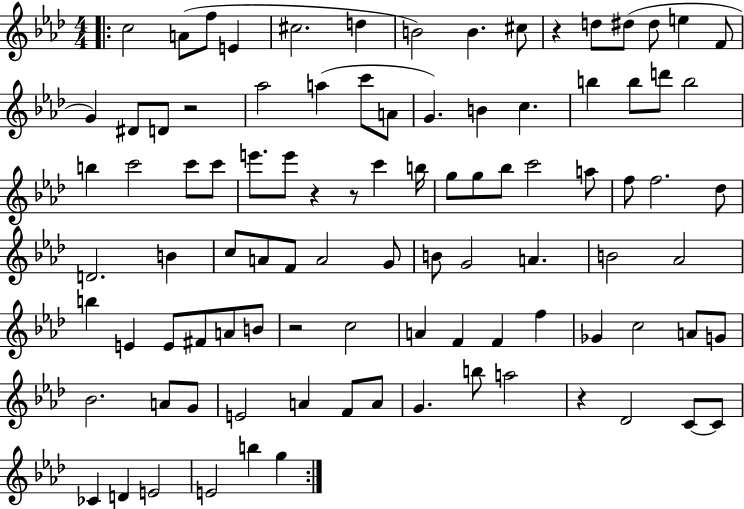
X:1
T:
M:4/4
L:1/8
K:Ab
|: c4 (=A f =E2 | ^c6 =d2 | =B4) =B3 ^c | z2 =d (^d ^d =e2 F |
G2) ^D =D z4 | a4 (=a2 c' =A | G3) =B2 c3 | =b2 =b =d' =b4 |
=b2 c'4 c' c' | =e'3/2 =e' z2 z c'2 =b/2 | g g b c'4 =a | f f6 d |
=D6 =B2 | c =A F =A4 G | =B G4 =A3 | =B4 A4 |
=b2 =E2 =E ^F =A =B | z4 c4 | =A2 F2 F2 f2 | _G2 c4 =A =G |
B6 =A G | =E4 =A2 F =A | G3 =b =a4 | z2 D4 C- C |
_C2 =D2 =E4 | =E4 =b2 g2 :|